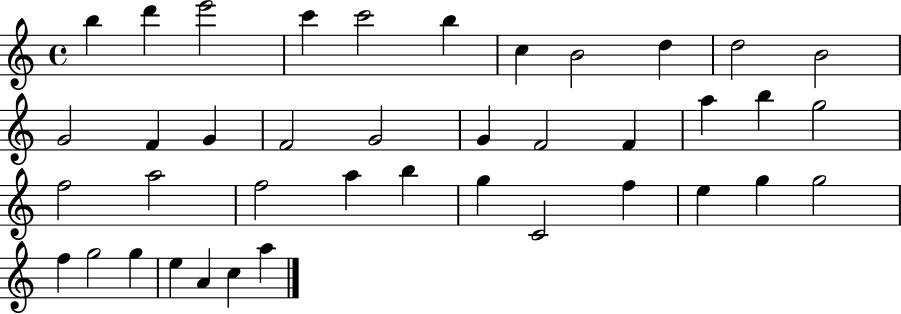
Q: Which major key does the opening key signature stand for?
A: C major